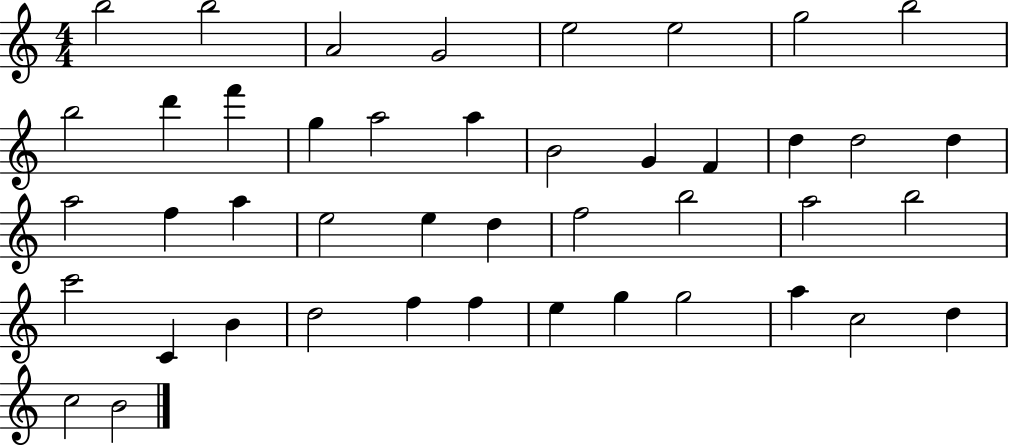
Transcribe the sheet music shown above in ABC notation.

X:1
T:
M:4/4
L:1/8
K:C
b4 b4 | A4 G4 | e4 e4 | g4 b4 |
b4 d'2 f'2 | g2 a4 a2 | B4 G2 F2 | d2 d4 d2 |
a4 f2 a2 | e4 e2 d2 | f4 b4 | a4 b4 |
c'4 C2 B2 | d4 f2 f2 | e2 g2 g4 | a2 c4 d2 |
c4 B4 |]